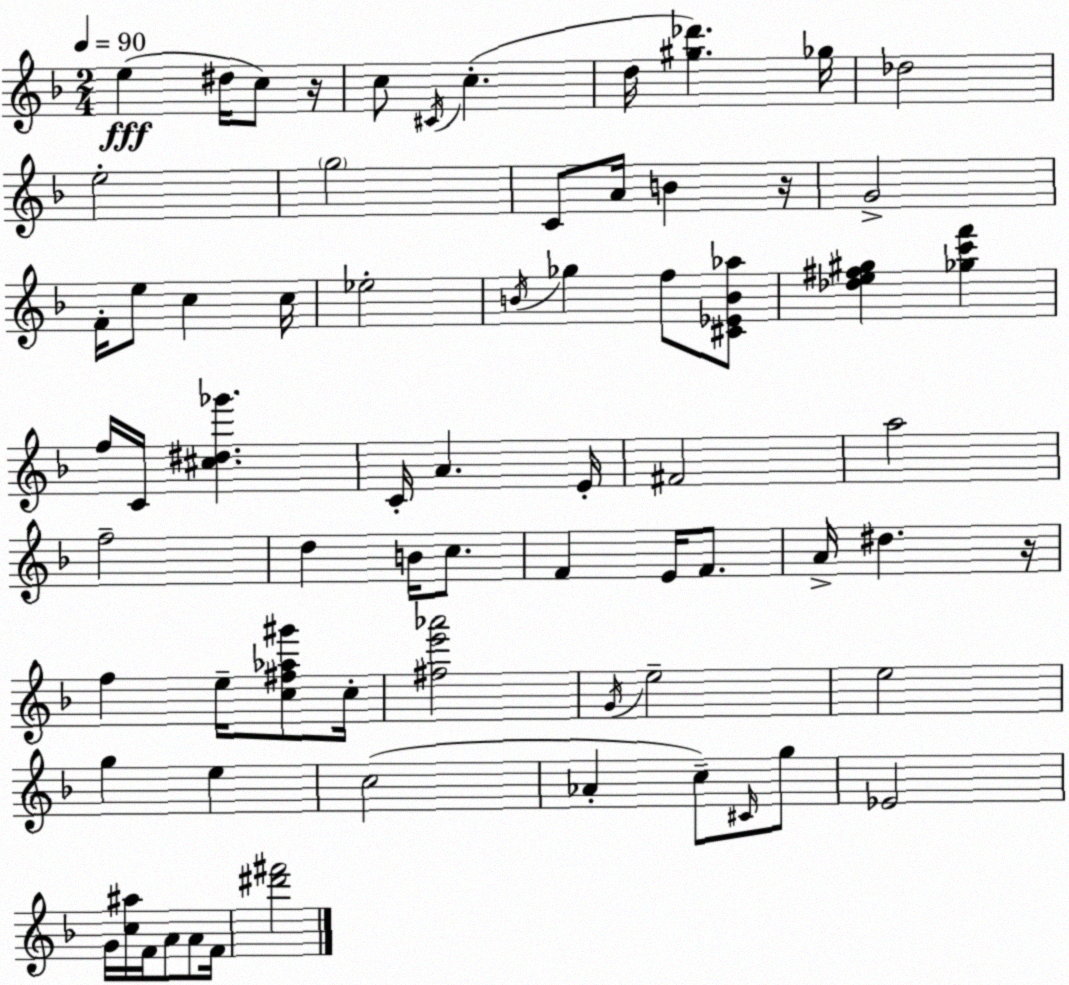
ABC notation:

X:1
T:
M:2/4
L:1/8
Q:1/4=90
K:Dm
(!fff!e2 ^d/2 c) z/2 | c {/^C/2} (.=c3 | d/2 [^g_d']3) _g/2 | _d4 |
.e4 | g4 | C A/2 =B2 z/2 | !accent!G4 |
.F/2 e c2 c/2 | ._e4 | {/=B/2} _g2 f [^C_E=B_a] | [_de^f^g]2 [_gc'=f']2 |
f/2 C/2 [^c^d_g']3 | .C/2 A3 .E/2 | ^F4 | a4 |
!tenuto!f4 | d2 =B/2 c3/2 | F2 E/2 F3/2 | !accent!A/2 ^d3 z/2 |
f2 !tenuto!e/2 [c^f_a^g'] .c/2 | [^fe'_a']4 | {/G/2} !tenuto!e4 | e4 |
g2 e2 | (c4 | ._A2 !tenuto!c) {^C/2} g | _E4 |
G/2 [c^a]/2 F/2 =A =A F/2 | [^d'^f']4 |]